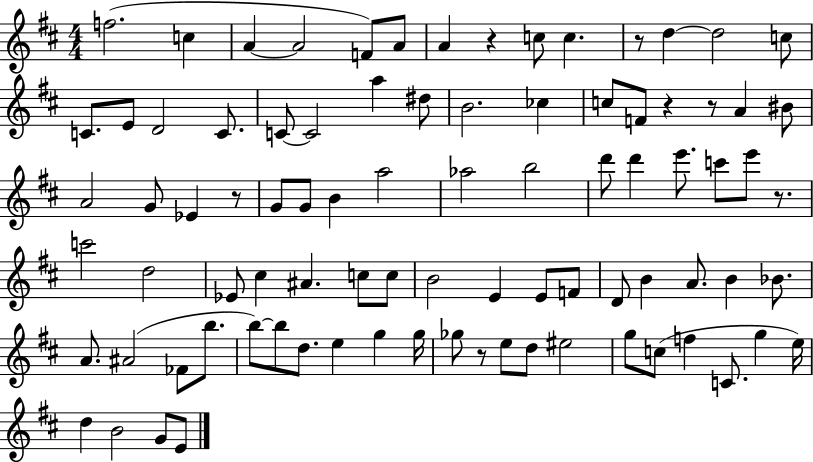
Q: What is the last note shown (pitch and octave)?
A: E4